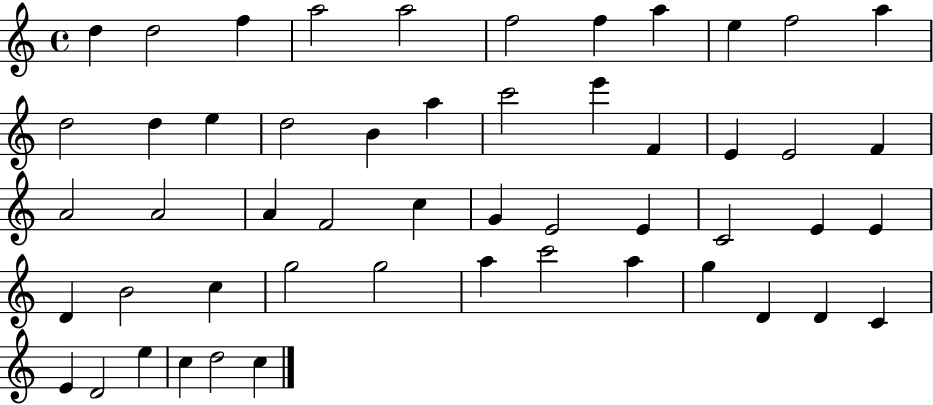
X:1
T:
M:C
L:1/8
K:C
d2 d4 f2 | a4 a4 | f4 f2 a2 | e2 f4 a2 |
d4 d2 e2 | d4 B2 a2 | c'4 e'2 F2 | E2 E4 F2 |
A4 A4 | A2 F4 c2 | G2 E4 E2 | C4 E2 E2 |
D2 B4 c2 | g4 g4 | a2 c'4 a2 | g2 D2 D2 C2 |
E2 D4 e2 | c2 d4 c2 |]